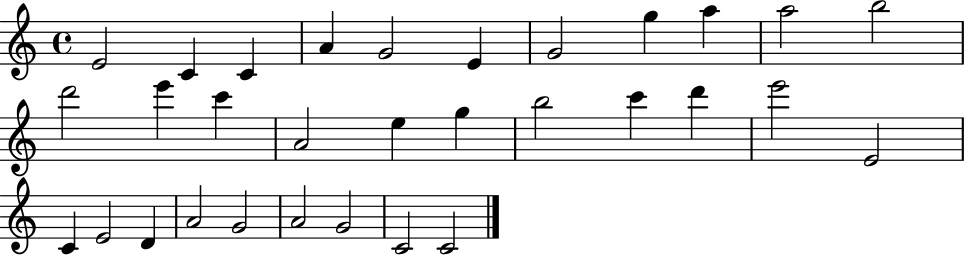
E4/h C4/q C4/q A4/q G4/h E4/q G4/h G5/q A5/q A5/h B5/h D6/h E6/q C6/q A4/h E5/q G5/q B5/h C6/q D6/q E6/h E4/h C4/q E4/h D4/q A4/h G4/h A4/h G4/h C4/h C4/h